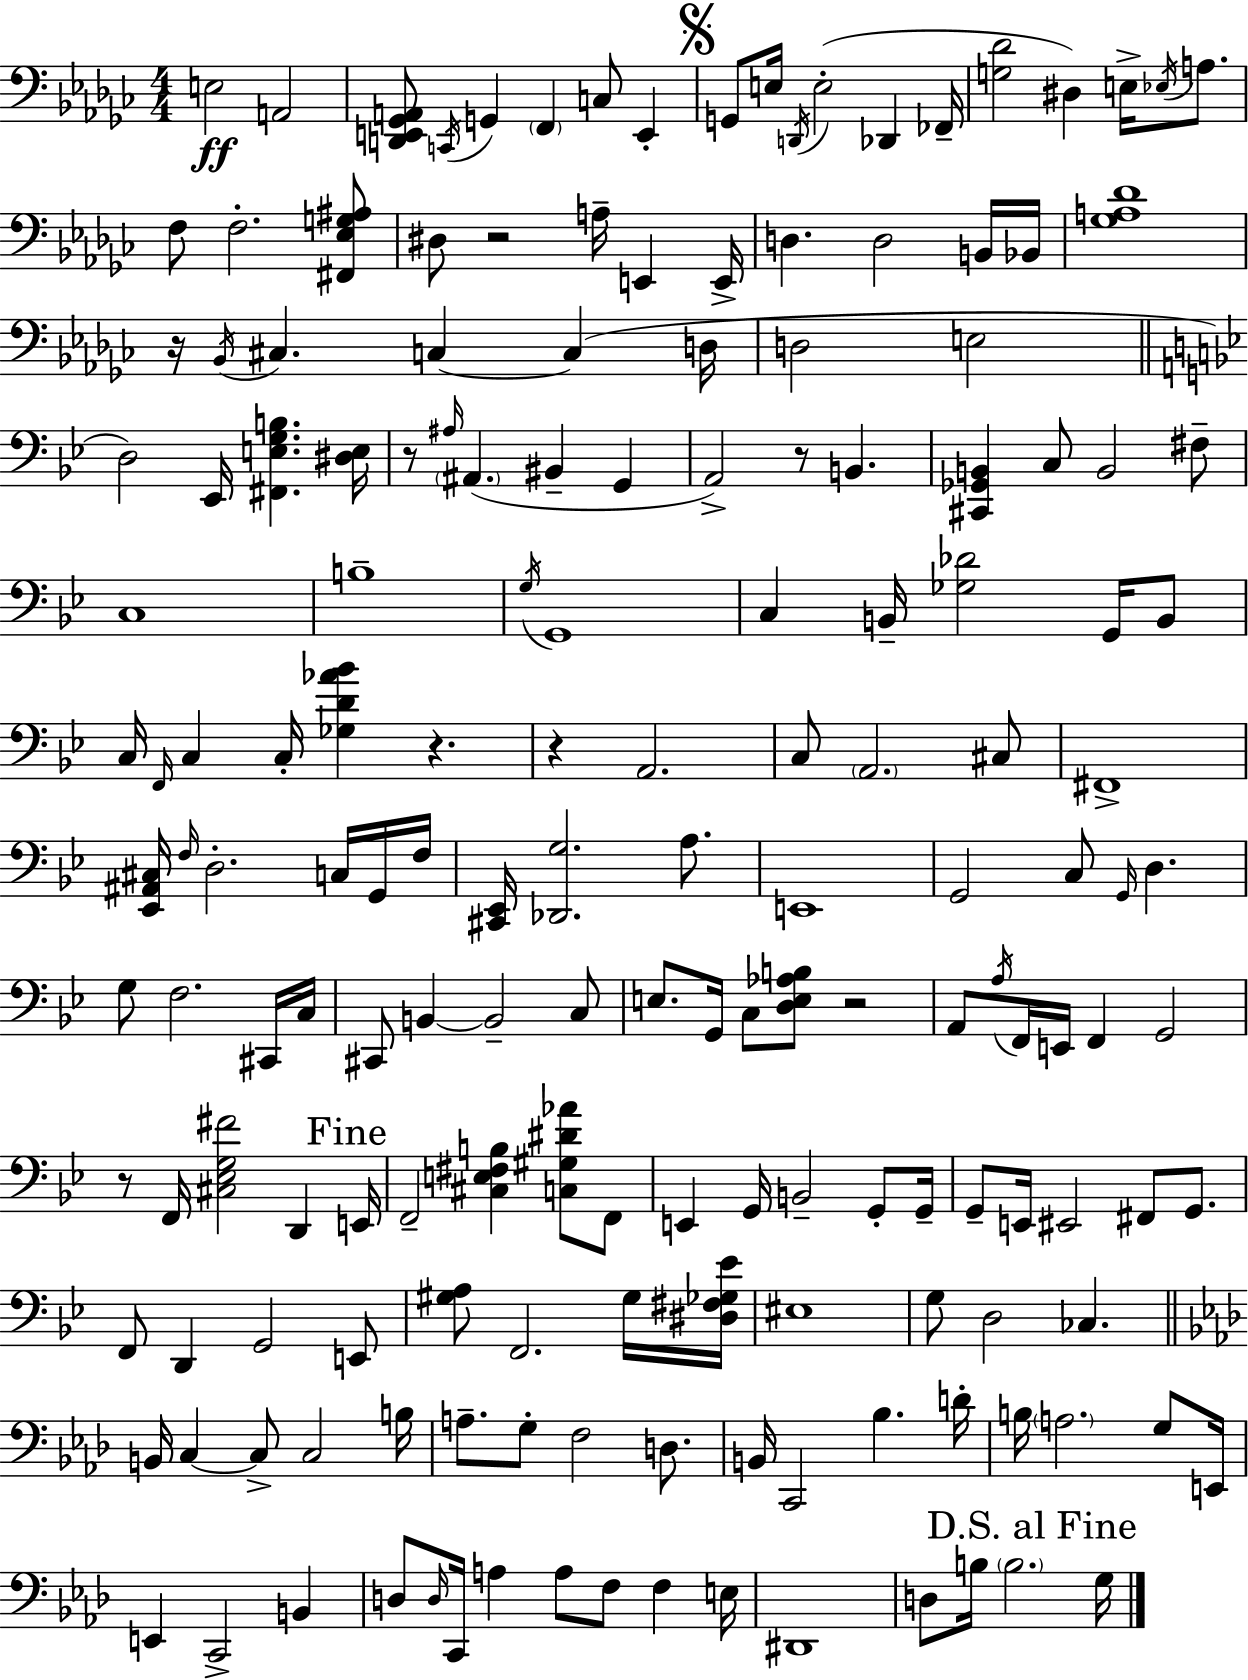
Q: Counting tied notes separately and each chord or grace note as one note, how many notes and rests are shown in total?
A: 174